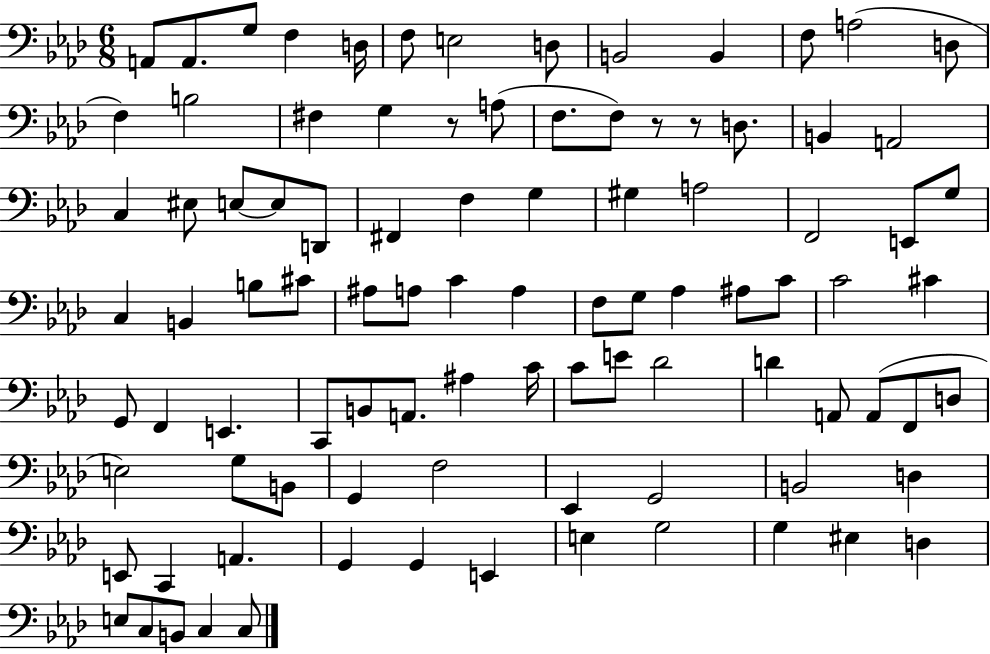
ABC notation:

X:1
T:
M:6/8
L:1/8
K:Ab clef=bass
=A,, =A,,3/2 G, F,2 =D,/2 | F, =E,4 =D, | =B,,4 =B,,2 | F, (=A,4 =D, |
F,2) =B,4 | ^F,2 G,2 z (=A, | F,3/2 F,) z z =D,3/2 | =B,,2 =A,,4 |
C,2 ^E, =E,- =E, =D,, | ^F,,2 =F,2 G,2 | ^G,2 =A,4 | F,,4 =E,, G, |
C,2 =B,,2 =B, ^C | ^A, =A, C2 =A,2 | F, G, A,2 ^A, C | C4 ^C2 |
G,, F,,2 =E,,3 | C,, =B,, =A,,3/2 ^A,2 C/2 | C =E D4 | =D2 =A,, (=A,, F,, =D, |
=E,4) G, =B,, | G,,2 F,4 | E,,2 G,,4 | =B,,4 =D,2 |
=E,, C,,2 =A,,3 | G,,2 G,,2 =E,,2 | =E,2 G,4 | G,2 ^E,2 =D,2 |
=E, C, =B,, C,2 C, |]